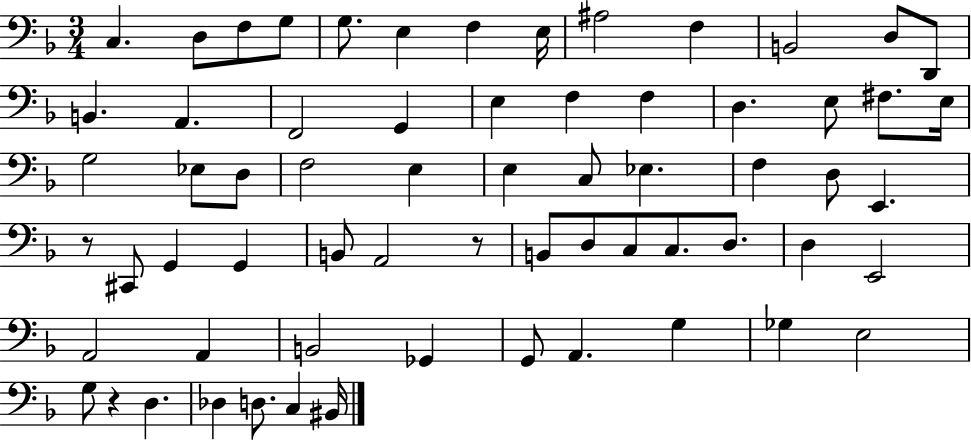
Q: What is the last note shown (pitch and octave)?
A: B#2